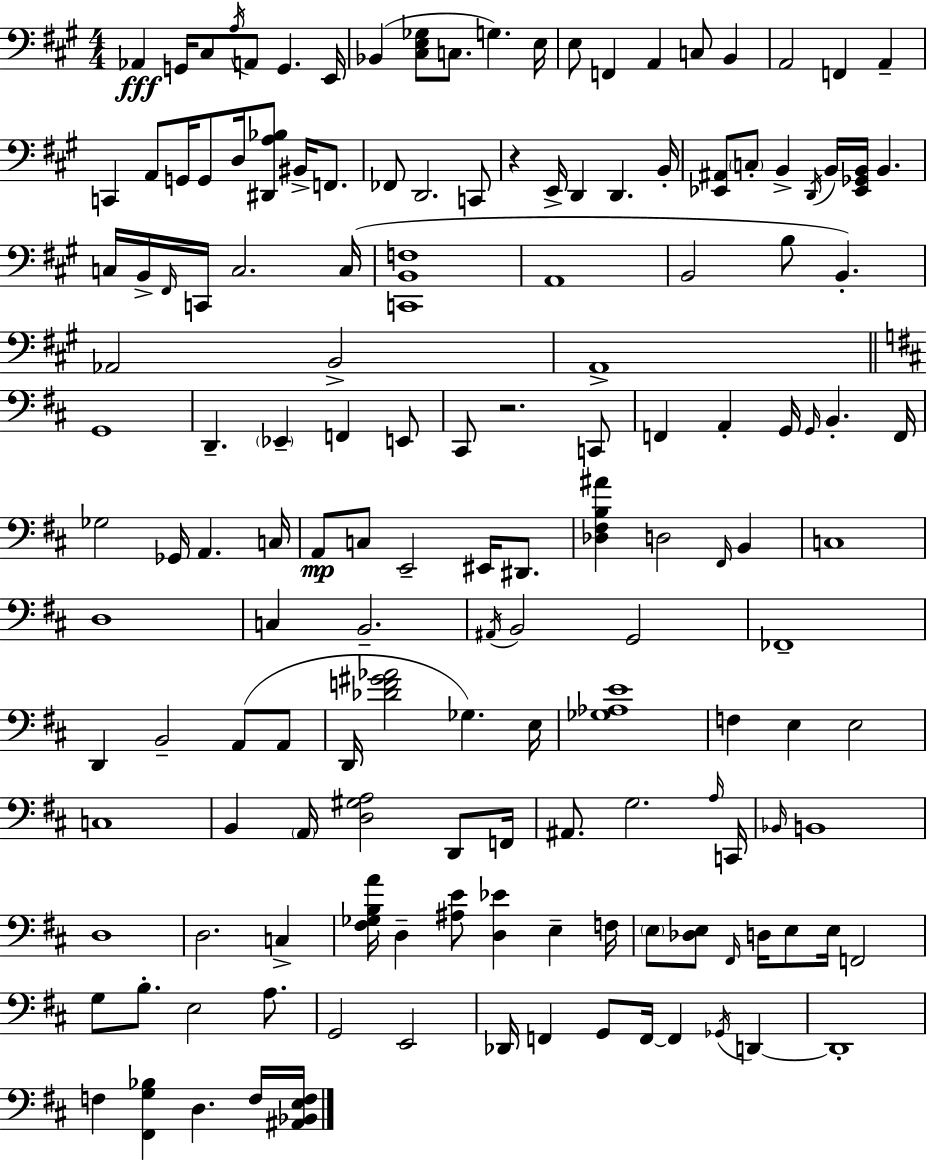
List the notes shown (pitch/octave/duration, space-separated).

Ab2/q G2/s C#3/e {A3/s} A2/e G2/q. E2/s Bb2/q [C#3,E3,Gb3]/e C3/e. G3/q. E3/s E3/e F2/q A2/q C3/e B2/q A2/h F2/q A2/q C2/q A2/e G2/s G2/e D3/s [D#2,A3,Bb3]/e B#2/s F2/e. Fb2/e D2/h. C2/e R/q E2/s D2/q D2/q. B2/s [Eb2,A#2]/e C3/e B2/q {D2/s} B2/s [Eb2,Gb2,B2]/s B2/q. C3/s B2/s {F#2/s} C2/s C3/h. C3/s [C2,B2,F3]/w A2/w B2/h B3/e B2/q. Ab2/h B2/h A2/w G2/w D2/q. Eb2/q F2/q E2/e C#2/e R/h. C2/e F2/q A2/q G2/s {G2/s} B2/q. F2/s Gb3/h Gb2/s A2/q. C3/s A2/e C3/e E2/h E#2/s D#2/e. [Db3,F#3,B3,A#4]/q D3/h {F#2/s} B2/q C3/w D3/w C3/q B2/h. {A#2/s} B2/h G2/h Fb2/w D2/q B2/h A2/e A2/e D2/s [Db4,F4,G#4,Ab4]/h Gb3/q. E3/s [Gb3,Ab3,E4]/w F3/q E3/q E3/h C3/w B2/q A2/s [D3,G#3,A3]/h D2/e F2/s A#2/e. G3/h. {A3/s} C2/s {Bb2/s} B2/w D3/w D3/h. C3/q [F#3,Gb3,B3,A4]/s D3/q [A#3,E4]/e [D3,Eb4]/q E3/q F3/s E3/e [Db3,E3]/e {F#2/s} D3/s E3/e E3/s F2/h G3/e B3/e. E3/h A3/e. G2/h E2/h Db2/s F2/q G2/e F2/s F2/q {Gb2/s} D2/q D2/w F3/q [F#2,G3,Bb3]/q D3/q. F3/s [A#2,Bb2,E3,F3]/s